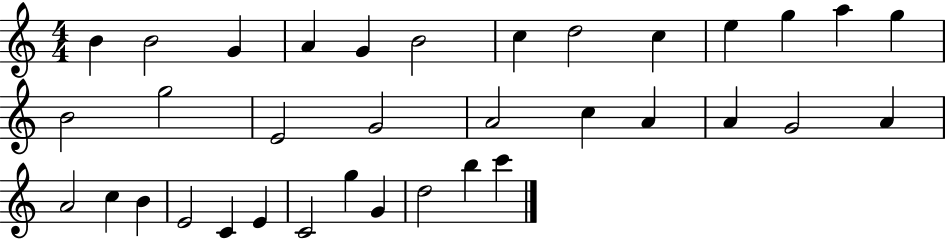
X:1
T:
M:4/4
L:1/8
K:C
B2 B4 G2 | A2 G2 B4 | c2 d4 c2 | e2 g2 a2 g2 |
B4 g4 | E4 G4 | A4 c2 A2 | A2 G4 A2 |
A4 c2 B2 | E4 C2 E2 | C4 g2 G2 | d4 b2 c'2 |]